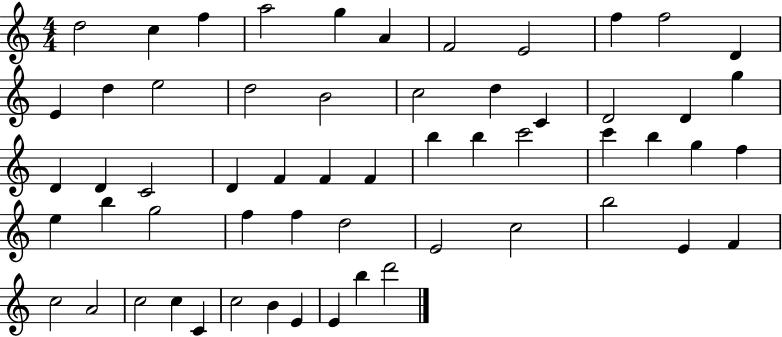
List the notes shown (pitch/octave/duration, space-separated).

D5/h C5/q F5/q A5/h G5/q A4/q F4/h E4/h F5/q F5/h D4/q E4/q D5/q E5/h D5/h B4/h C5/h D5/q C4/q D4/h D4/q G5/q D4/q D4/q C4/h D4/q F4/q F4/q F4/q B5/q B5/q C6/h C6/q B5/q G5/q F5/q E5/q B5/q G5/h F5/q F5/q D5/h E4/h C5/h B5/h E4/q F4/q C5/h A4/h C5/h C5/q C4/q C5/h B4/q E4/q E4/q B5/q D6/h